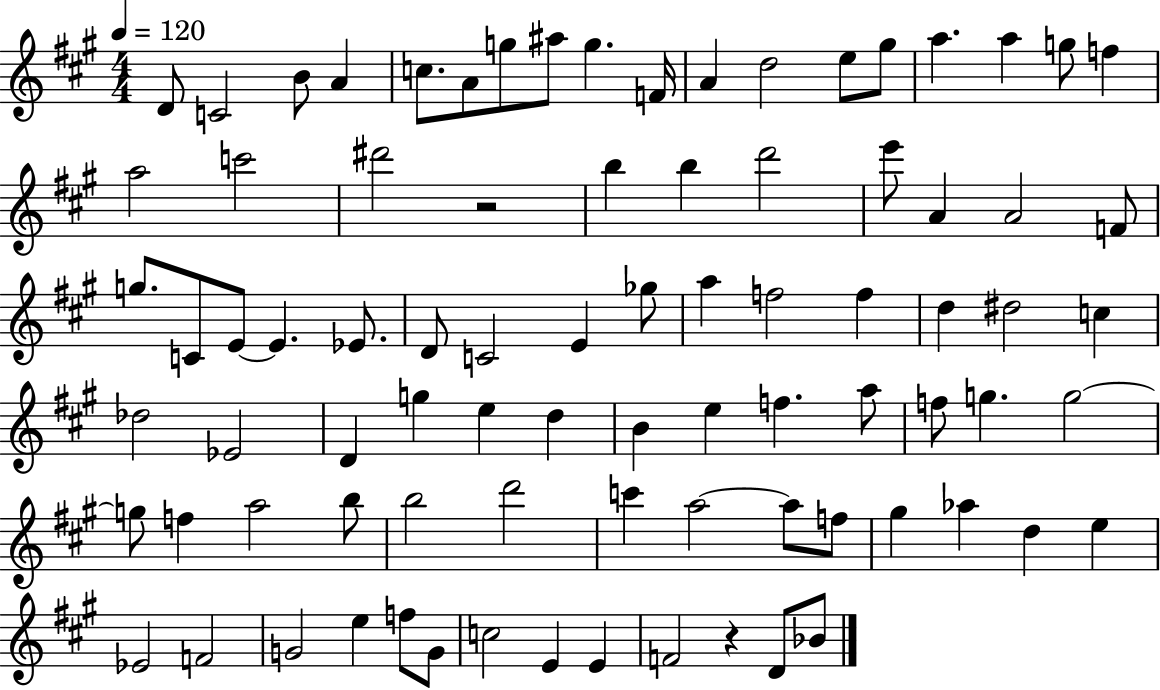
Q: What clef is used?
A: treble